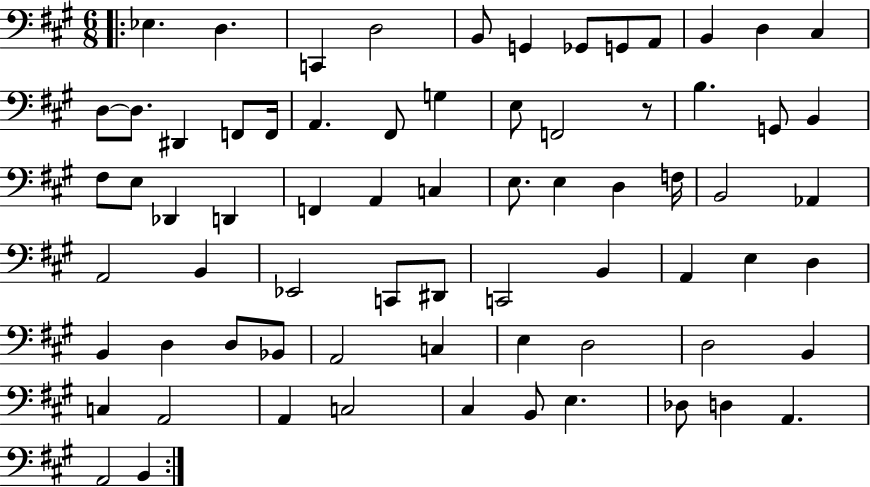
{
  \clef bass
  \numericTimeSignature
  \time 6/8
  \key a \major
  \repeat volta 2 { \bar ".|:" ees4. d4. | c,4 d2 | b,8 g,4 ges,8 g,8 a,8 | b,4 d4 cis4 | \break d8~ d8. dis,4 f,8 f,16 | a,4. fis,8 g4 | e8 f,2 r8 | b4. g,8 b,4 | \break fis8 e8 des,4 d,4 | f,4 a,4 c4 | e8. e4 d4 f16 | b,2 aes,4 | \break a,2 b,4 | ees,2 c,8 dis,8 | c,2 b,4 | a,4 e4 d4 | \break b,4 d4 d8 bes,8 | a,2 c4 | e4 d2 | d2 b,4 | \break c4 a,2 | a,4 c2 | cis4 b,8 e4. | des8 d4 a,4. | \break a,2 b,4 | }
}